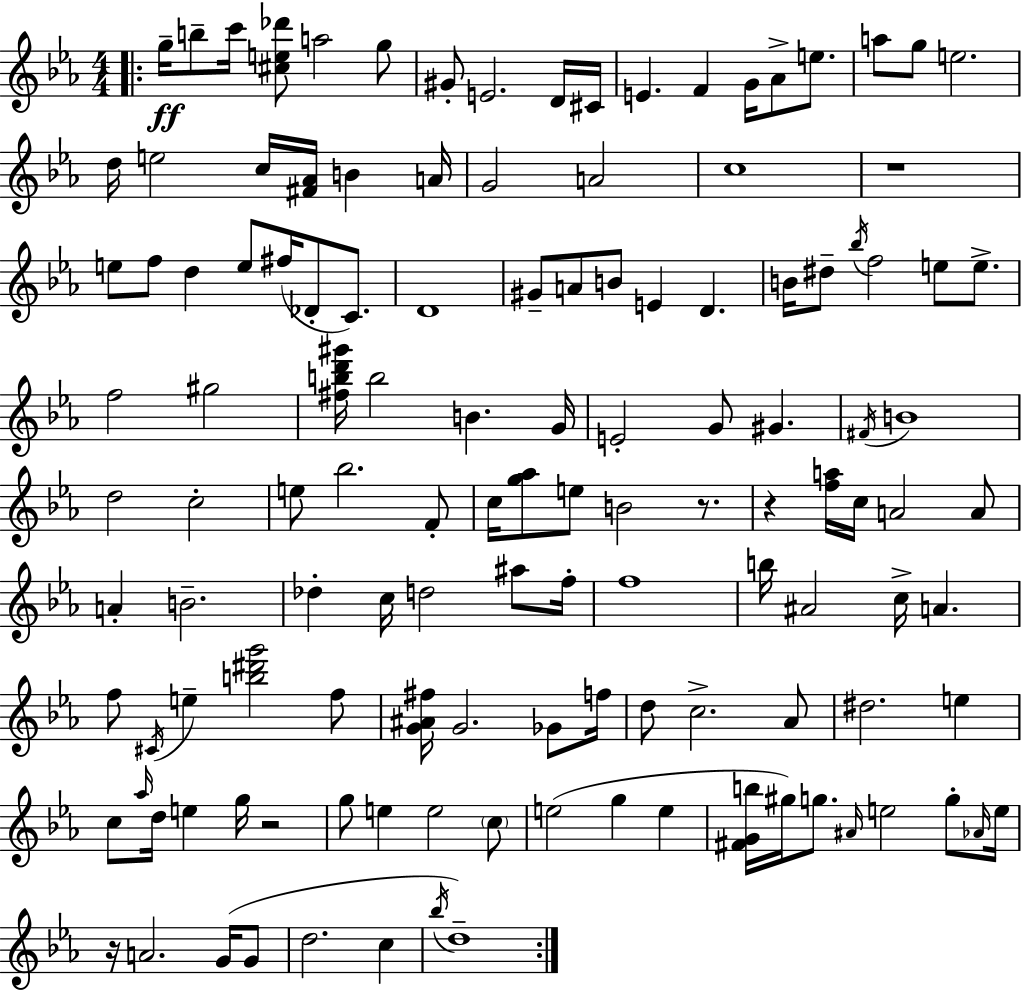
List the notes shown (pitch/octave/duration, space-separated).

G5/s B5/e C6/s [C#5,E5,Db6]/e A5/h G5/e G#4/e E4/h. D4/s C#4/s E4/q. F4/q G4/s Ab4/e E5/e. A5/e G5/e E5/h. D5/s E5/h C5/s [F#4,Ab4]/s B4/q A4/s G4/h A4/h C5/w R/w E5/e F5/e D5/q E5/e F#5/s Db4/e C4/e. D4/w G#4/e A4/e B4/e E4/q D4/q. B4/s D#5/e {Bb5/s} F5/h E5/e E5/e. F5/h G#5/h [F#5,B5,D6,G#6]/s B5/h B4/q. G4/s E4/h G4/e G#4/q. {F#4/s} B4/w D5/h C5/h E5/e Bb5/h. F4/e C5/s [G5,Ab5]/e E5/e B4/h R/e. R/q [F5,A5]/s C5/s A4/h A4/e A4/q B4/h. Db5/q C5/s D5/h A#5/e F5/s F5/w B5/s A#4/h C5/s A4/q. F5/e {C#4/s} E5/q [B5,D#6,G6]/h F5/e [G4,A#4,F#5]/s G4/h. Gb4/e F5/s D5/e C5/h. Ab4/e D#5/h. E5/q C5/e {Ab5/s} D5/s E5/q G5/s R/h G5/e E5/q E5/h C5/e E5/h G5/q E5/q [F#4,G4,B5]/s G#5/s G5/e. {A#4/s} E5/h G5/e {Ab4/s} E5/s R/s A4/h. G4/s G4/e D5/h. C5/q {Bb5/s} D5/w